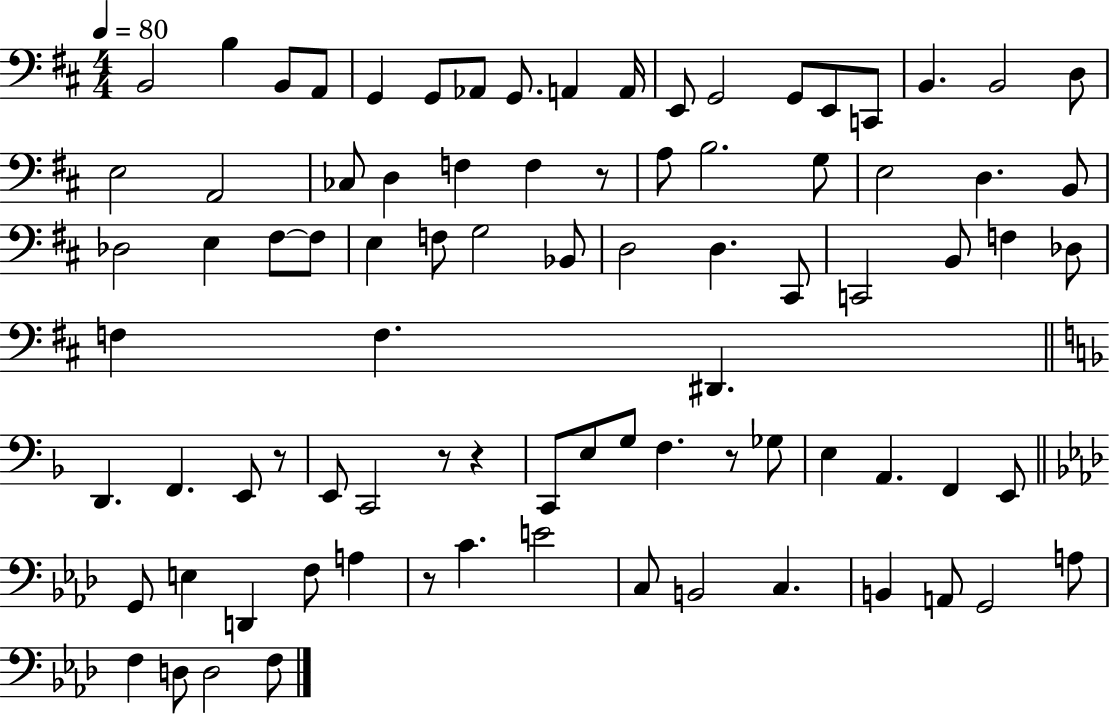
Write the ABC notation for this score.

X:1
T:
M:4/4
L:1/8
Q:1/4=80
K:D clef=bass
B,,4 B,2 B,, A,, | G,,2 G,, _A,, G,,3/2 =A,,2 =A,,/2 | E,, G,,4 G,, E,, =C,, | B,,3 B,,4 D, |
E,4 A,,4 | _C, D,2 =F,2 =F,2 z | A, B,6 G, | E,4 D,3 B,, |
_D,4 E,2 F,- F, | E,2 =F, G,4 _B,, | D,4 D,3 C,, | =C,,4 B,, =F,2 _D, |
=F,2 =F,3 ^D,,3 ||
K:Dm clef=bass
D,,3 F,,3 E,, z | E,, C,,4 z z2 | C,, E, G, F,3 z _G, | E,2 A,,3 F,,2 E,, ||
K:Ab clef=bass
G,, =E,2 =D,,2 F, =A,2 | z C3 =E4 | C, =B,,4 C,3 | =B,,2 =A,, G,,4 =A, |
F,2 =D, =D,4 F, |]